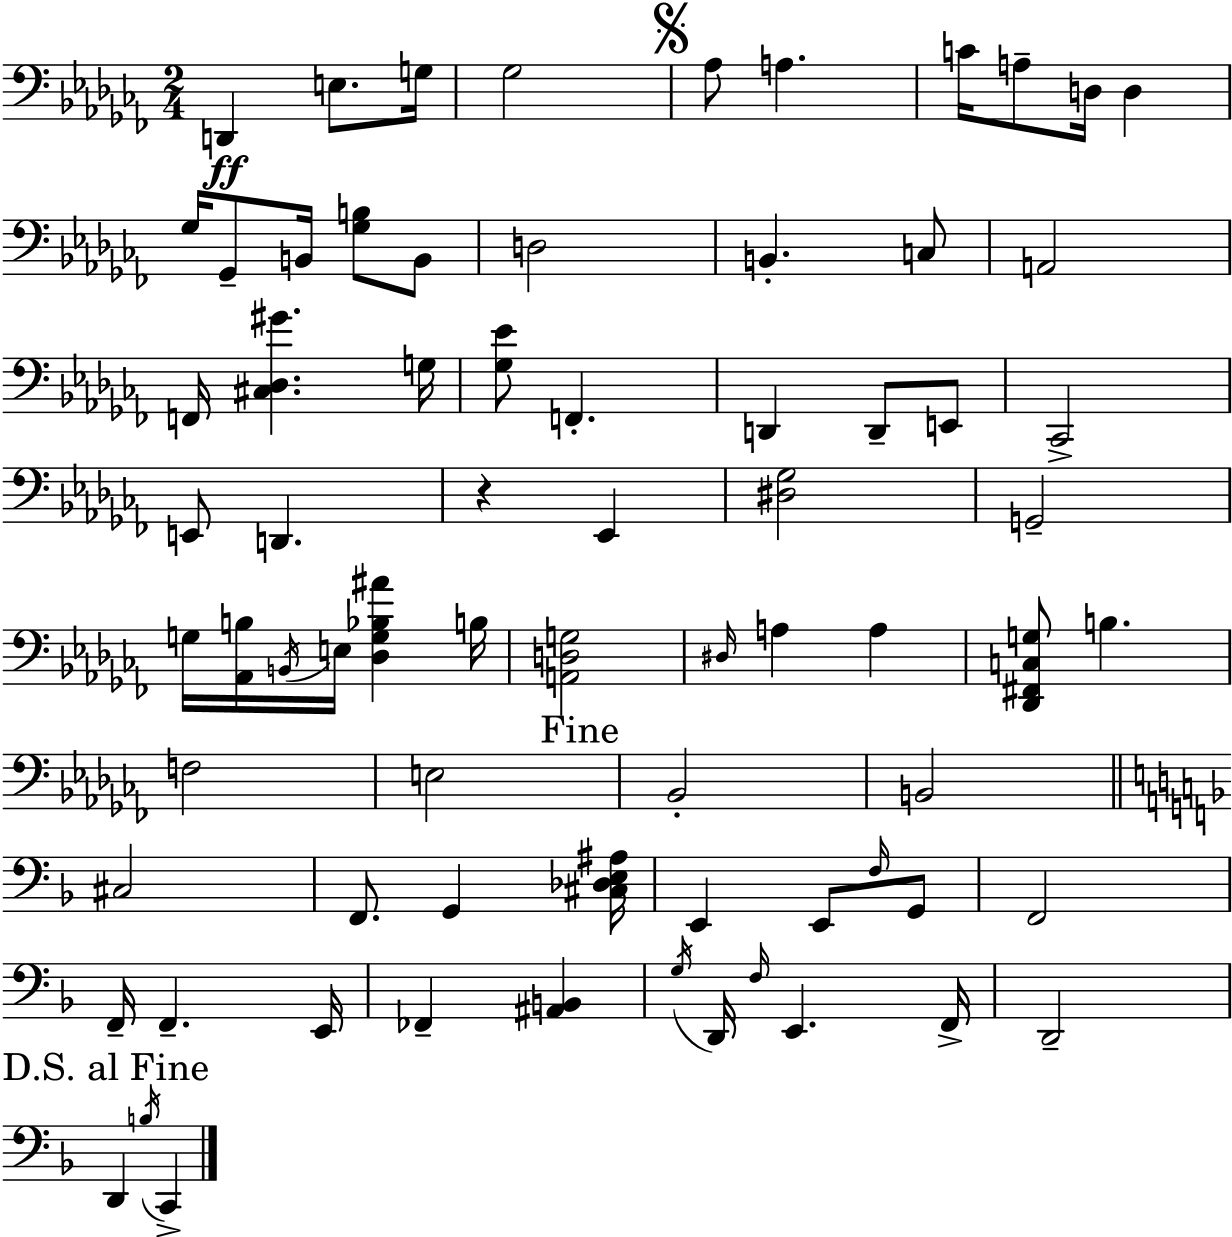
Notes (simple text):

D2/q E3/e. G3/s Gb3/h Ab3/e A3/q. C4/s A3/e D3/s D3/q Gb3/s Gb2/e B2/s [Gb3,B3]/e B2/e D3/h B2/q. C3/e A2/h F2/s [C#3,Db3,G#4]/q. G3/s [Gb3,Eb4]/e F2/q. D2/q D2/e E2/e Cb2/h E2/e D2/q. R/q Eb2/q [D#3,Gb3]/h G2/h G3/s [Ab2,B3]/s {B2/s} E3/s [Db3,G3,Bb3,A#4]/q B3/s [A2,D3,G3]/h {D#3/s} A3/q A3/q [Db2,F#2,C3,G3]/e B3/q. F3/h E3/h Bb2/h B2/h C#3/h F2/e. G2/q [C#3,Db3,E3,A#3]/s E2/q E2/e {F3/s} G2/e F2/h F2/s F2/q. E2/s Fb2/q [A#2,B2]/q {G3/s} D2/s {F3/s} E2/q. F2/s D2/h D2/q {B3/s} C2/q